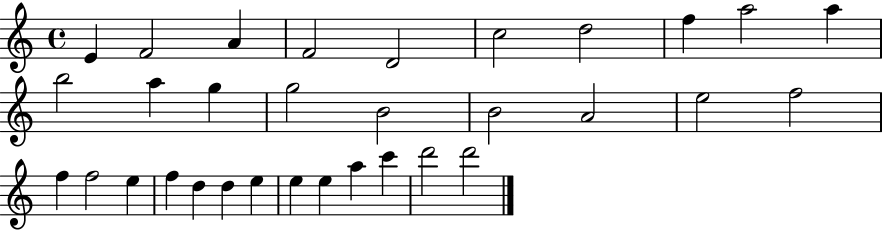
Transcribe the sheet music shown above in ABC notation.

X:1
T:
M:C
L:1/8
K:C
E2 F4 A2 | F4 D4 | c4 d4 | f2 a4 a2 |
b4 a2 g2 | g4 B4 | B4 A4 | e4 f4 |
f2 f4 e2 | f2 d2 d2 e2 | e2 e2 a2 c'2 | d'4 d'4 |]